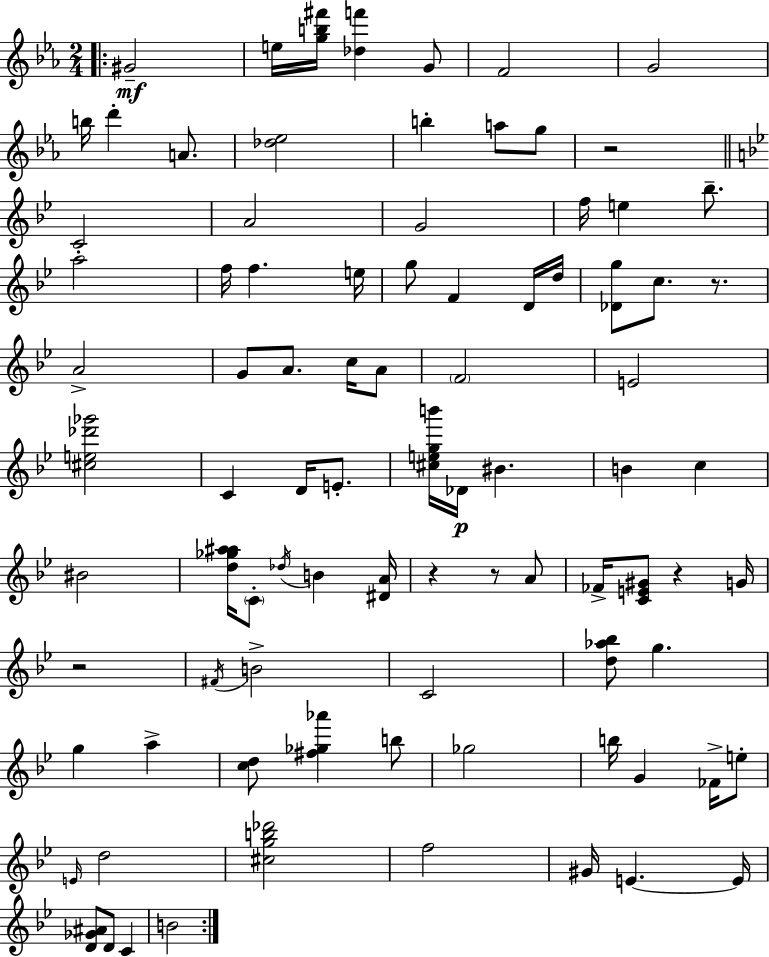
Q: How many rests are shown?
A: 6